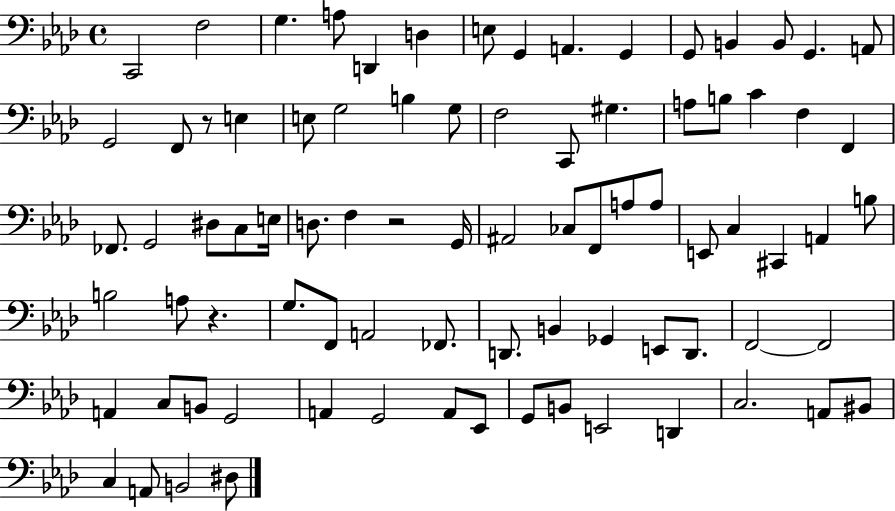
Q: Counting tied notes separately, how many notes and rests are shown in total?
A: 83